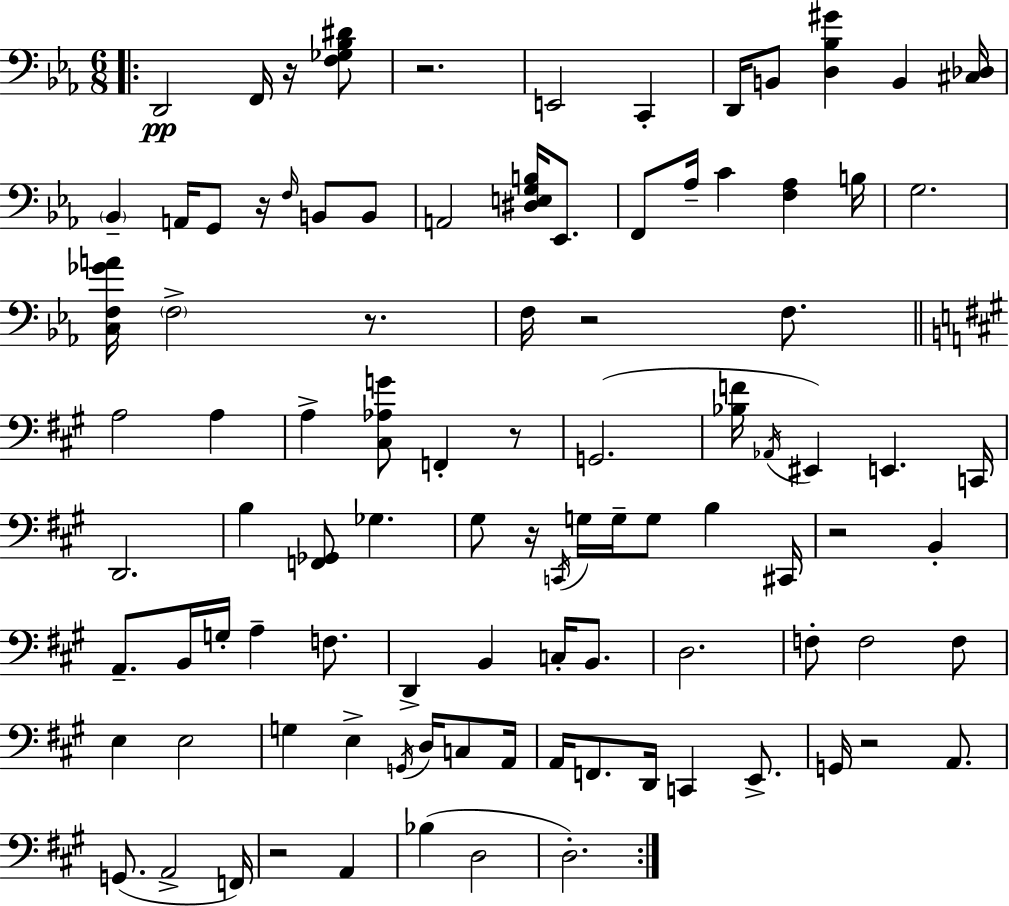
{
  \clef bass
  \numericTimeSignature
  \time 6/8
  \key c \minor
  \repeat volta 2 { \bar ".|:" d,2\pp f,16 r16 <f ges bes dis'>8 | r2. | e,2 c,4-. | d,16 b,8 <d bes gis'>4 b,4 <cis des>16 | \break \parenthesize bes,4-- a,16 g,8 r16 \grace { f16 } b,8 b,8 | a,2 <dis e g b>16 ees,8. | f,8 aes16-- c'4 <f aes>4 b16 | g2. | \break <c f ges' a'>16 \parenthesize f2-> r8. | f16 r2 f8. | \bar "||" \break \key a \major a2 a4 | a4-> <cis aes g'>8 f,4-. r8 | g,2.( | <bes f'>16 \acciaccatura { aes,16 } eis,4) e,4. c,16 | \break d,2. | b4 <f, ges,>8 ges4. | gis8 r16 \acciaccatura { c,16 } g16 g16-- g8 b4 cis,16 | r2 b,4-. | \break a,8.-- b,16 g16-. a4-- f8. | d,4-> b,4 c16-. b,8. | d2. | f8-. f2 f8 | \break e4 e2 | g4 e4-> \acciaccatura { g,16 } d16 c8 a,16 | a,16 f,8. d,16 c,4 e,8.-> | g,16 r2 a,8. | \break g,8.( a,2-> f,16) | r2 a,4 | bes4( d2 | d2.-.) | \break }
}